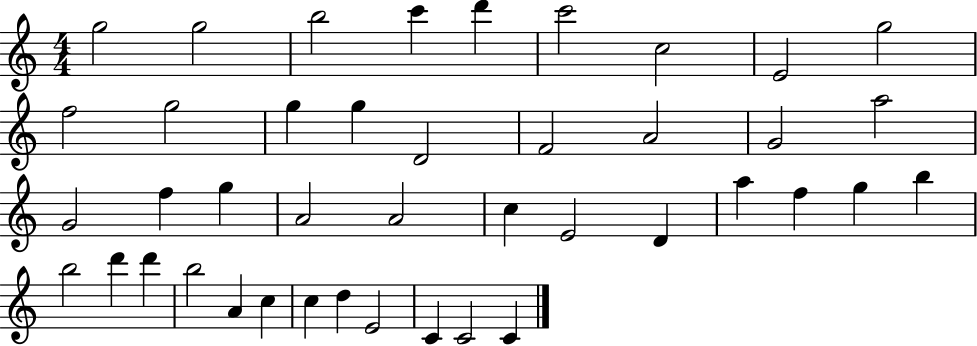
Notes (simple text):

G5/h G5/h B5/h C6/q D6/q C6/h C5/h E4/h G5/h F5/h G5/h G5/q G5/q D4/h F4/h A4/h G4/h A5/h G4/h F5/q G5/q A4/h A4/h C5/q E4/h D4/q A5/q F5/q G5/q B5/q B5/h D6/q D6/q B5/h A4/q C5/q C5/q D5/q E4/h C4/q C4/h C4/q